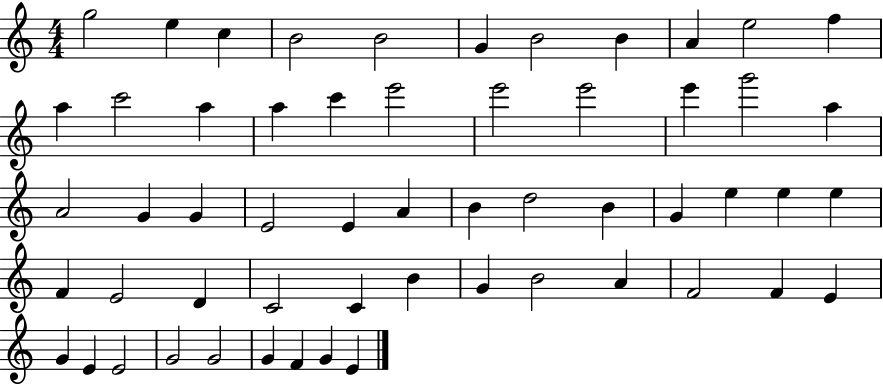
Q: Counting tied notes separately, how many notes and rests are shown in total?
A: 56